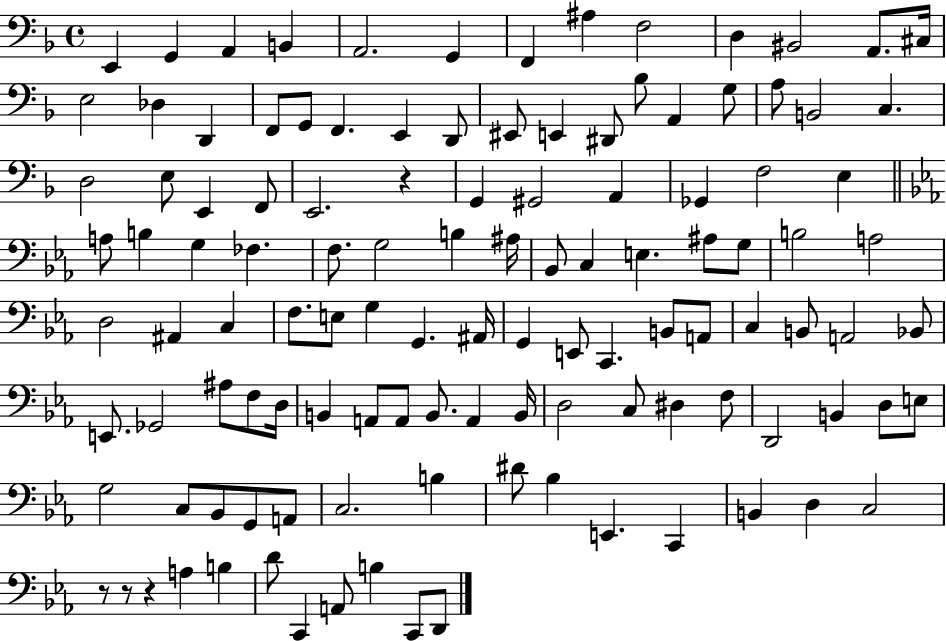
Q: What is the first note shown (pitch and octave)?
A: E2